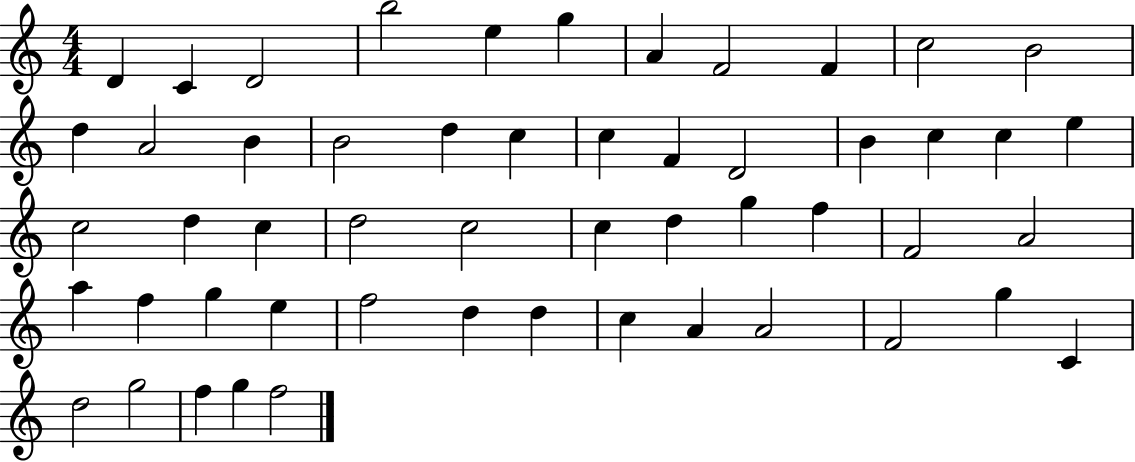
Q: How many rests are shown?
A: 0